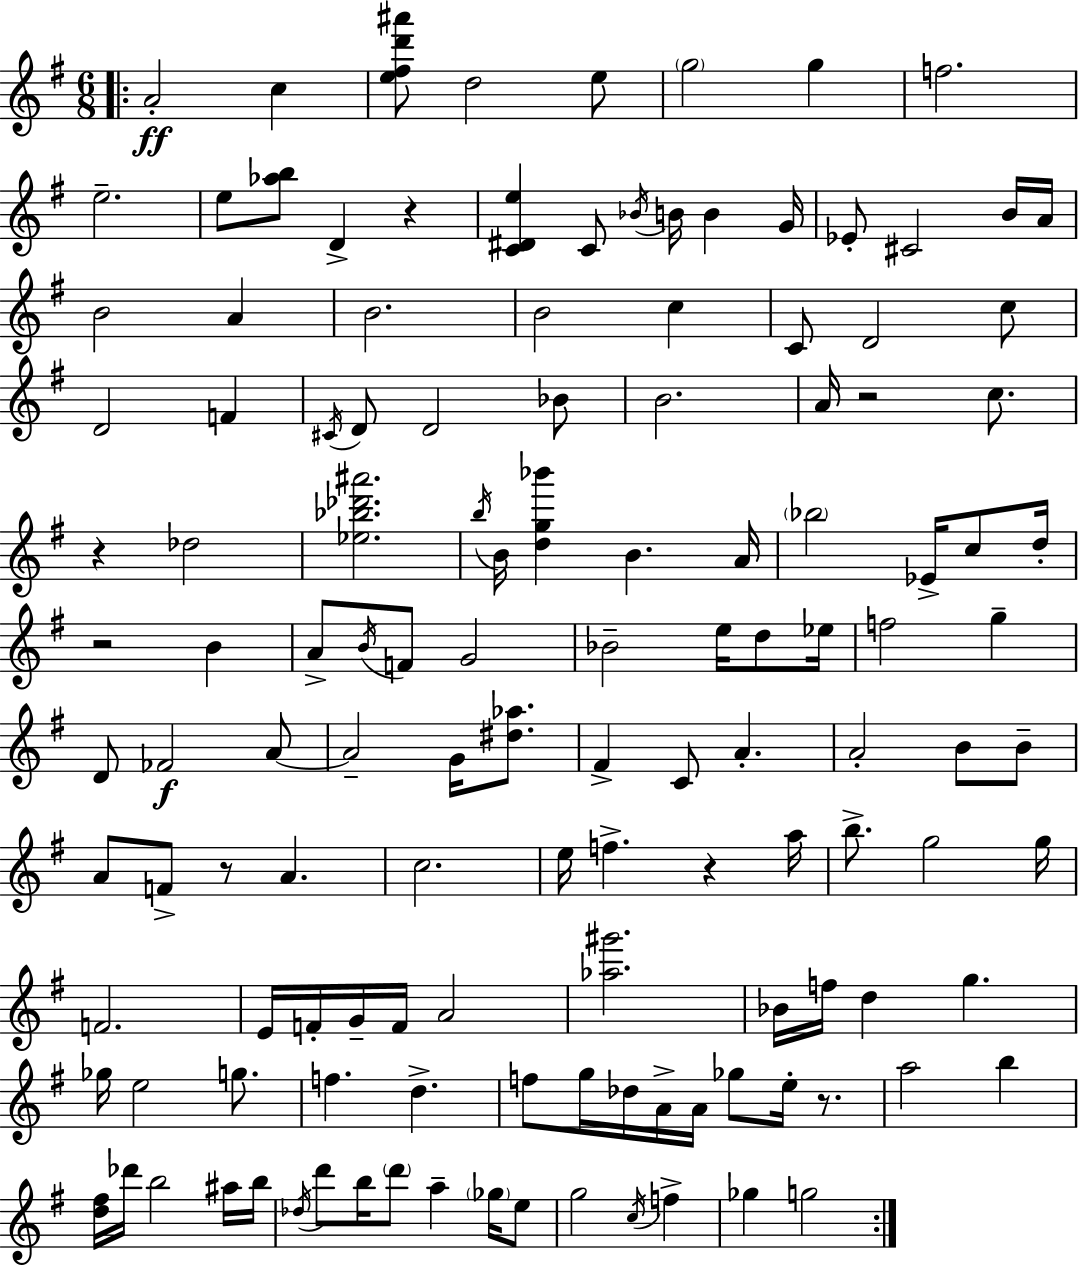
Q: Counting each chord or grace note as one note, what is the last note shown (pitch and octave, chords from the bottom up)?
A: G5